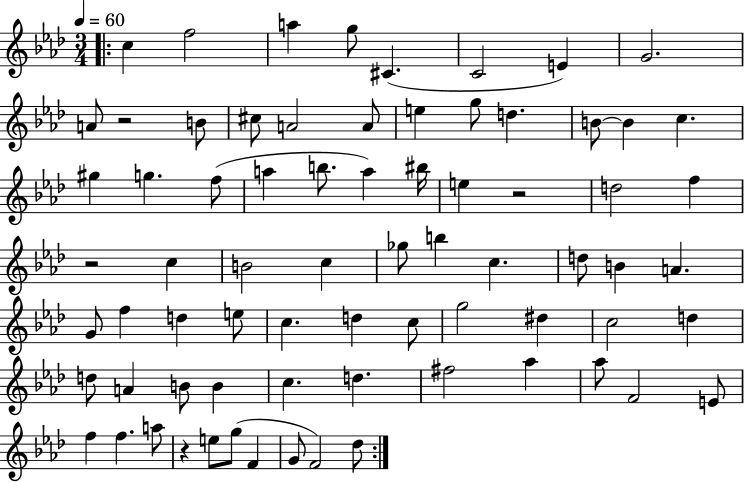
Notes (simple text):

C5/q F5/h A5/q G5/e C#4/q. C4/h E4/q G4/h. A4/e R/h B4/e C#5/e A4/h A4/e E5/q G5/e D5/q. B4/e B4/q C5/q. G#5/q G5/q. F5/e A5/q B5/e. A5/q B#5/s E5/q R/h D5/h F5/q R/h C5/q B4/h C5/q Gb5/e B5/q C5/q. D5/e B4/q A4/q. G4/e F5/q D5/q E5/e C5/q. D5/q C5/e G5/h D#5/q C5/h D5/q D5/e A4/q B4/e B4/q C5/q. D5/q. F#5/h Ab5/q Ab5/e F4/h E4/e F5/q F5/q. A5/e R/q E5/e G5/e F4/q G4/e F4/h Db5/e